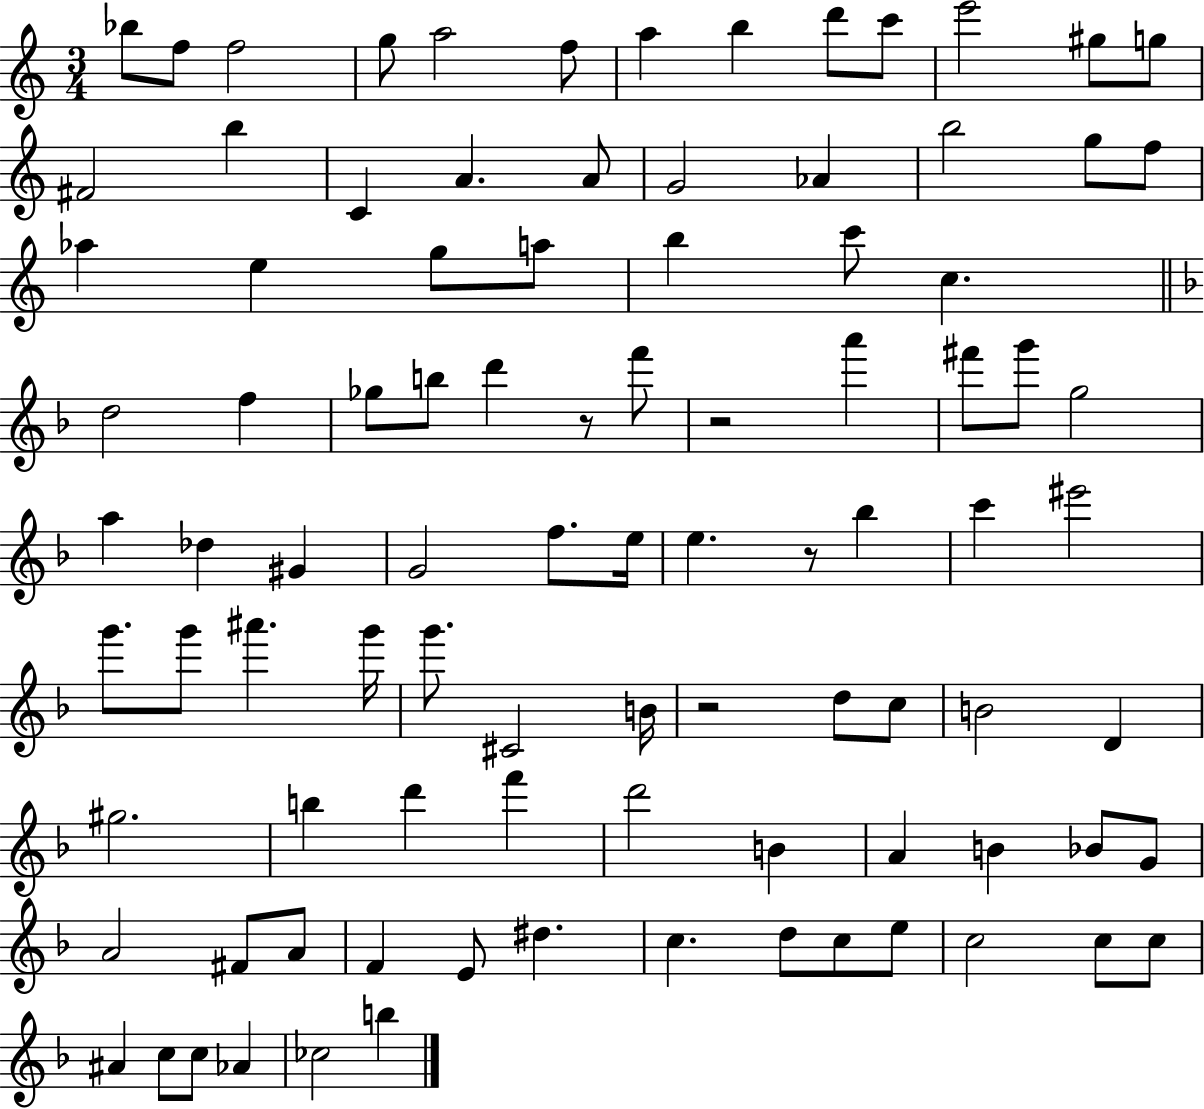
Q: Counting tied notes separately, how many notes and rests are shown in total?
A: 94